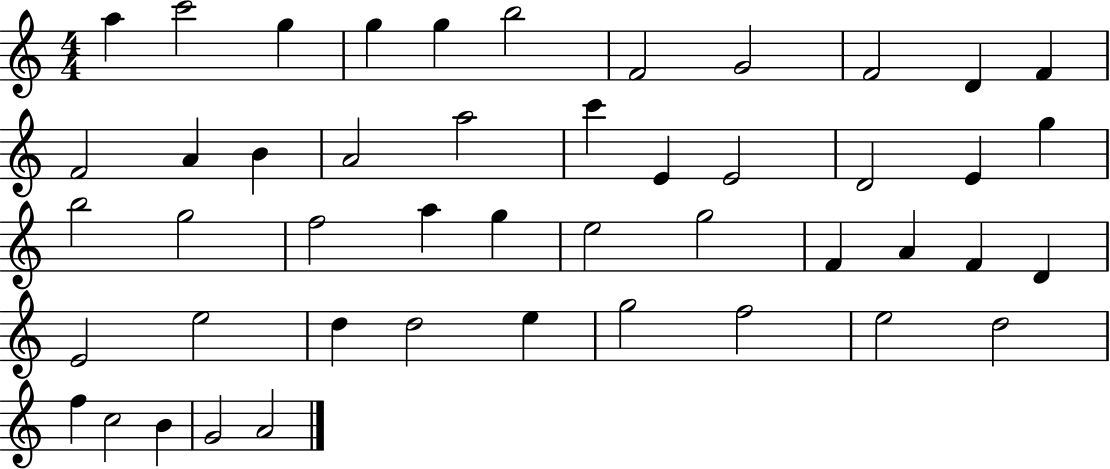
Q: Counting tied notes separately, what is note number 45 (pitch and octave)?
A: B4